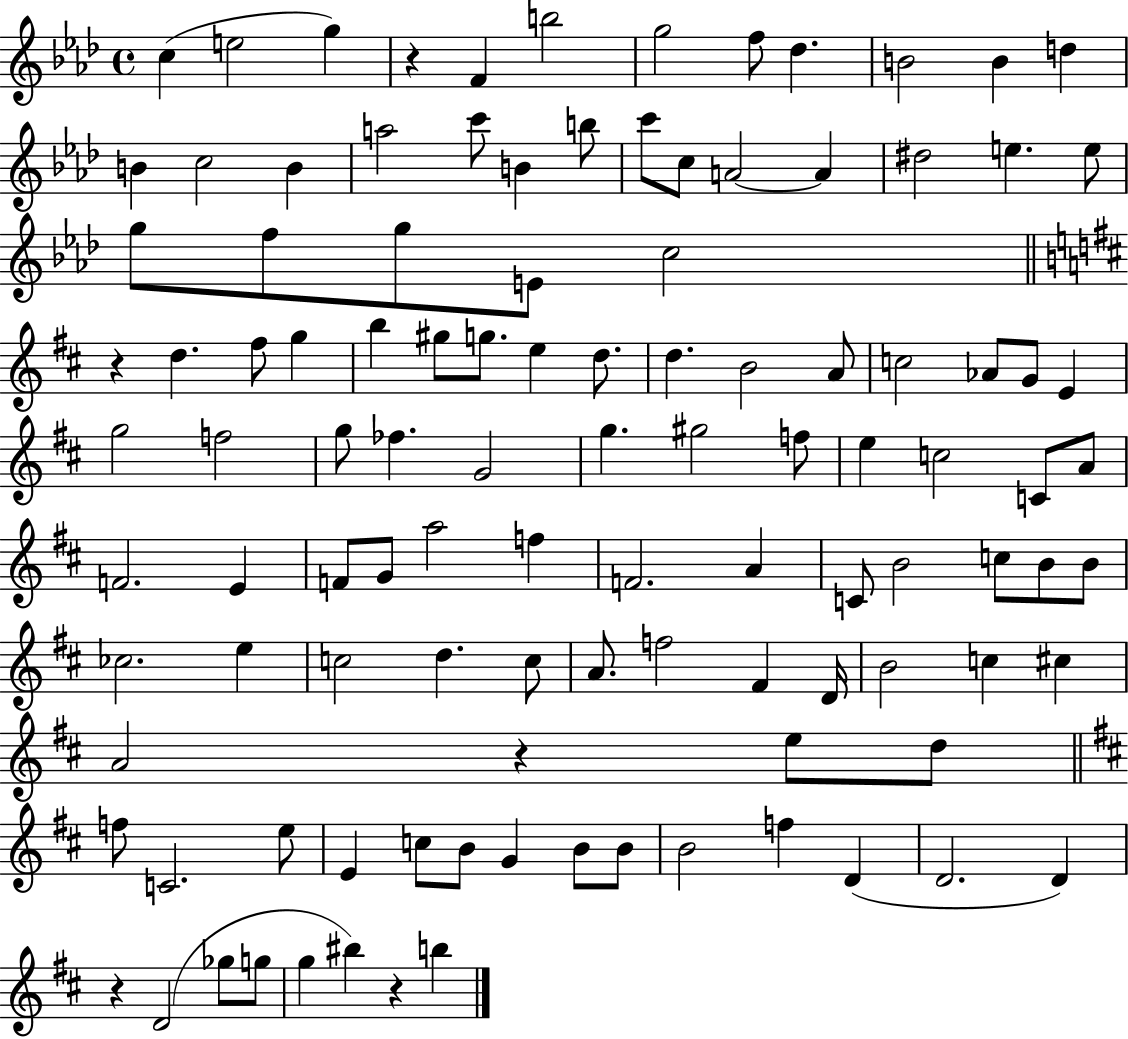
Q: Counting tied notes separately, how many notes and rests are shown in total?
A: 110